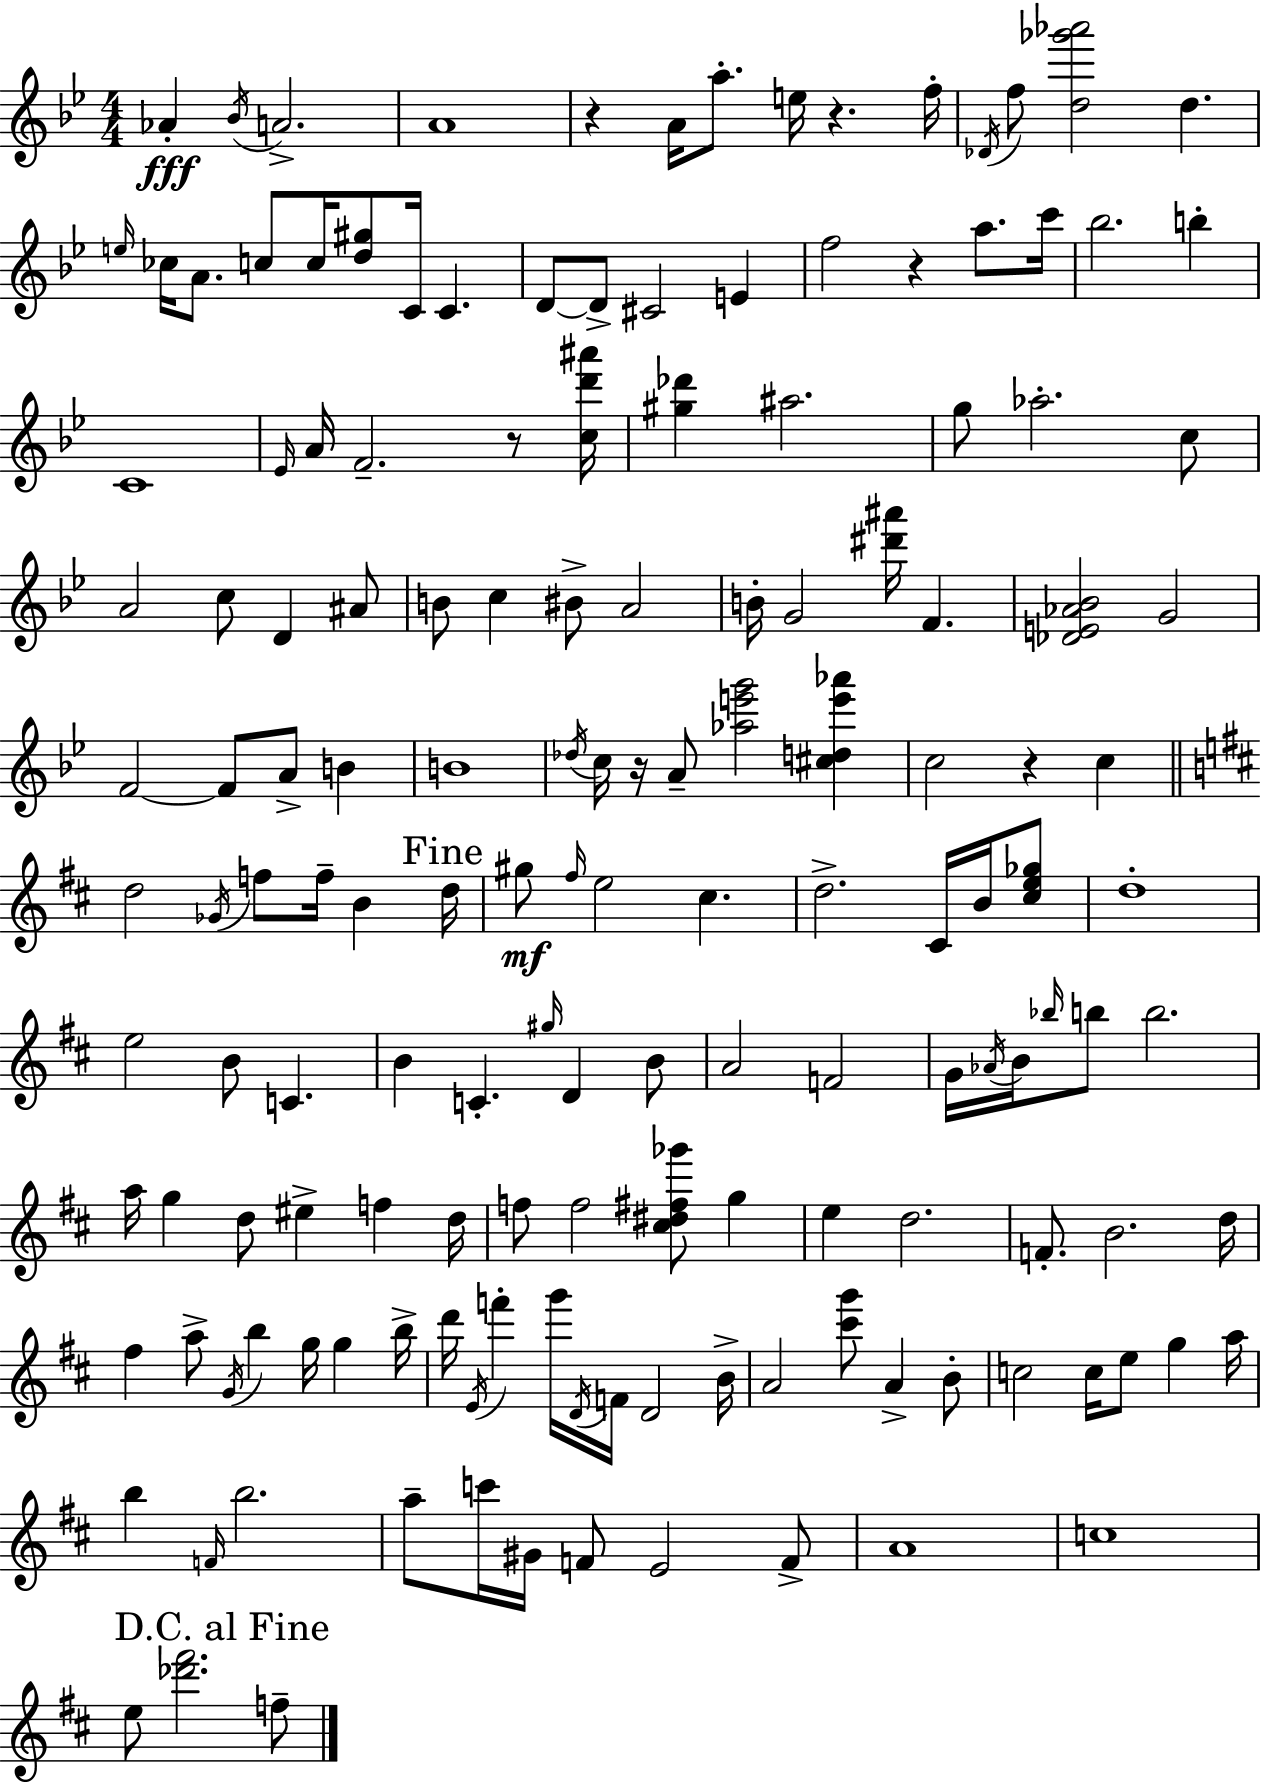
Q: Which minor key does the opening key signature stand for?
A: G minor